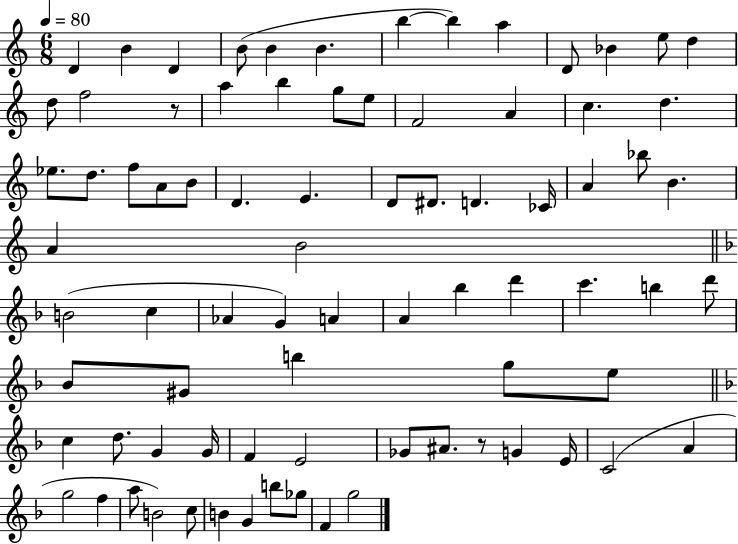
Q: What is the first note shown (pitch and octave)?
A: D4